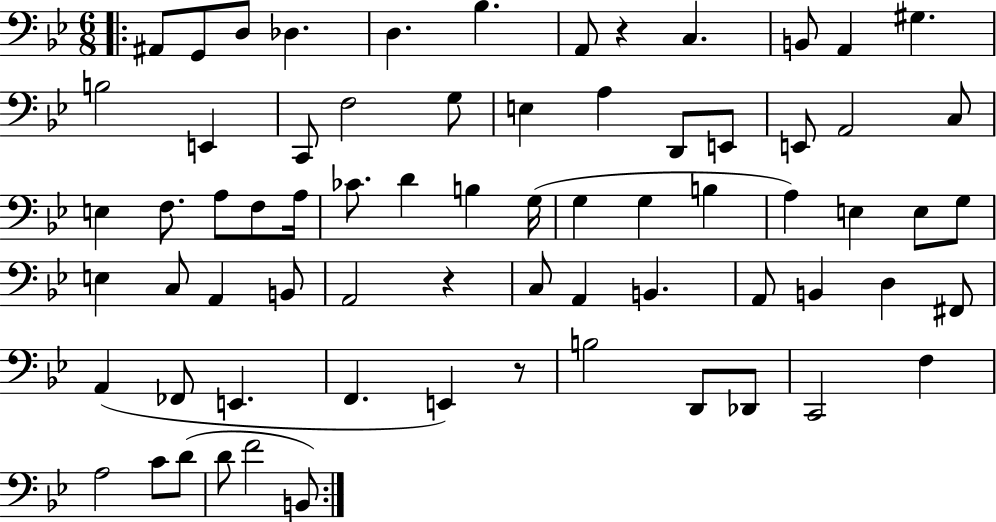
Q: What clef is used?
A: bass